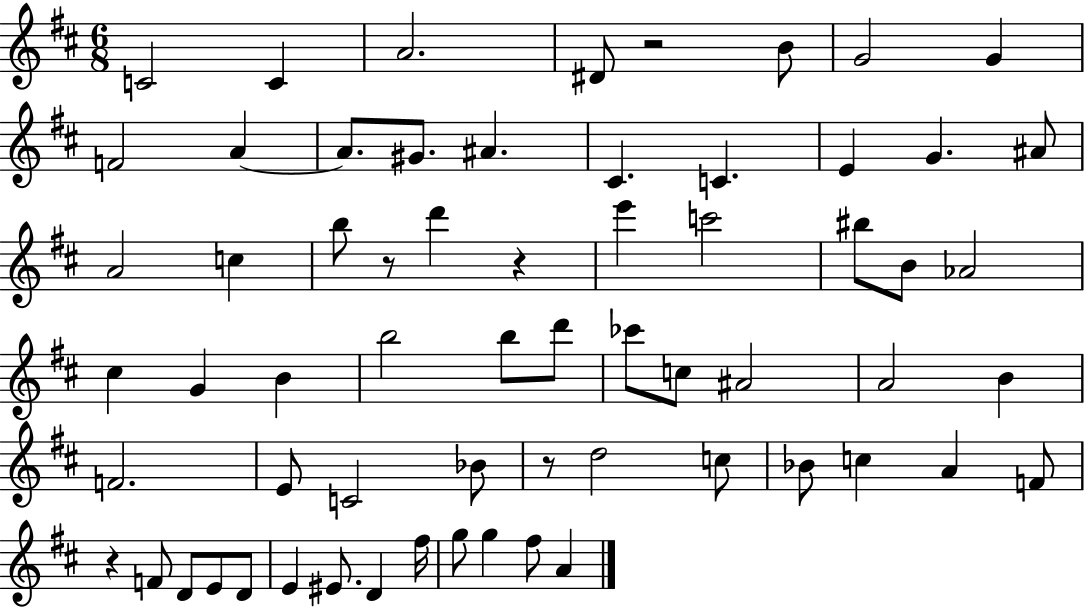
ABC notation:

X:1
T:
M:6/8
L:1/8
K:D
=C4 =C2 | A6 | ^D z4 B | G4 G2 |
=F4 A2- | A3/2 ^G3/2 ^A3 | C3 =C3 | E2 G3 ^A |
A4 =c2 | b z d'2 z2 | e'2 =c'4 | ^b =B _A4 |
c2 G2 B2 | b4 b d' | _c' =c ^A4 | A4 B2 |
=F6 | E =C4 _B | z d4 =c | _B =c2 A2 =F |
z2 =F D E D | E2 ^E3/2 D2 f/2 | g g2 f A2 |]